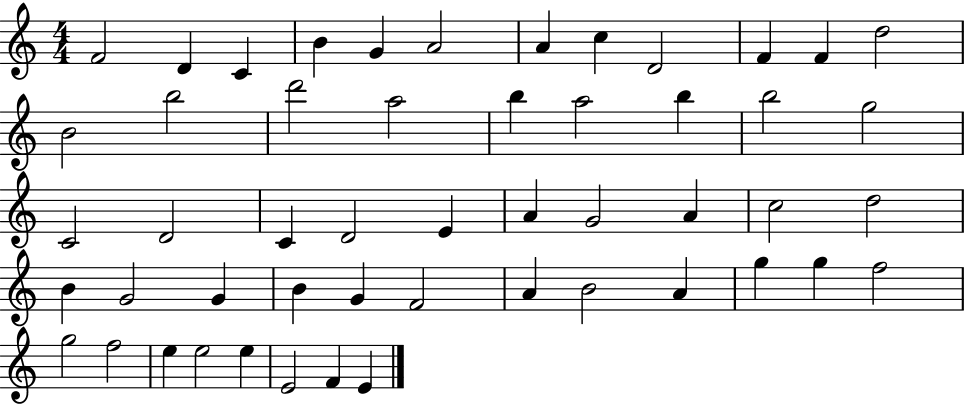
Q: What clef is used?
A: treble